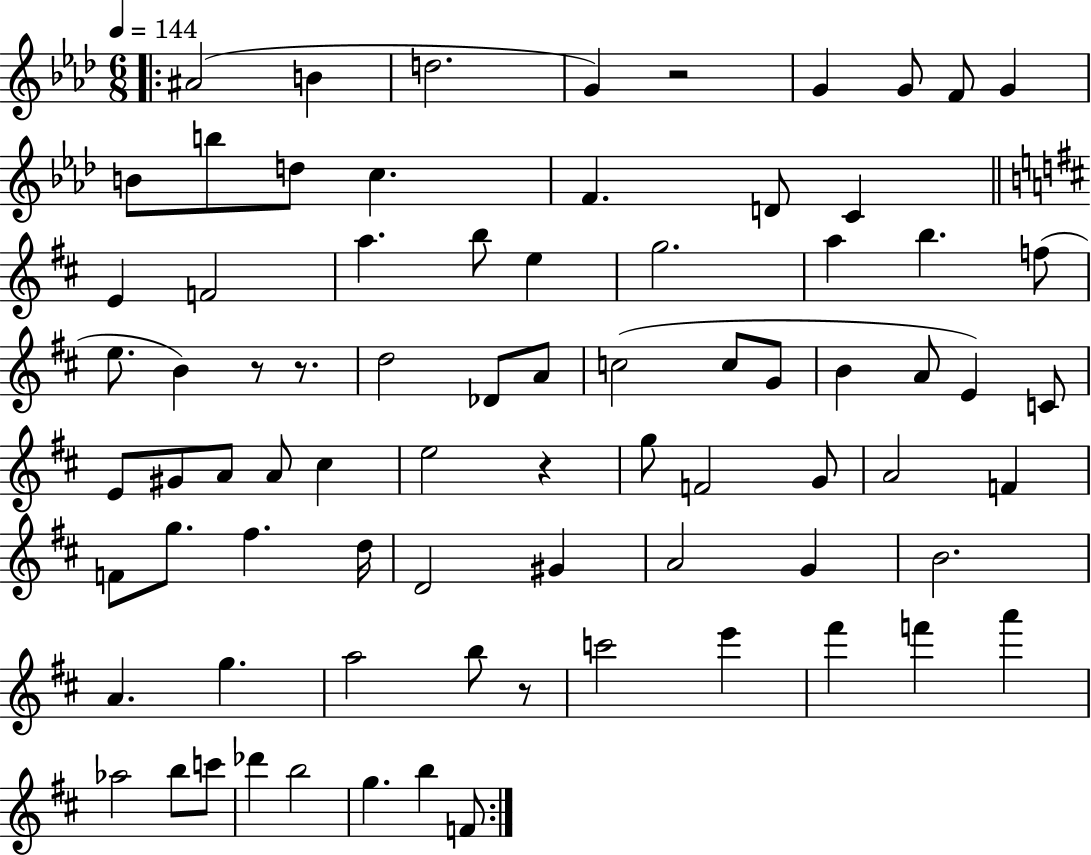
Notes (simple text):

A#4/h B4/q D5/h. G4/q R/h G4/q G4/e F4/e G4/q B4/e B5/e D5/e C5/q. F4/q. D4/e C4/q E4/q F4/h A5/q. B5/e E5/q G5/h. A5/q B5/q. F5/e E5/e. B4/q R/e R/e. D5/h Db4/e A4/e C5/h C5/e G4/e B4/q A4/e E4/q C4/e E4/e G#4/e A4/e A4/e C#5/q E5/h R/q G5/e F4/h G4/e A4/h F4/q F4/e G5/e. F#5/q. D5/s D4/h G#4/q A4/h G4/q B4/h. A4/q. G5/q. A5/h B5/e R/e C6/h E6/q F#6/q F6/q A6/q Ab5/h B5/e C6/e Db6/q B5/h G5/q. B5/q F4/e